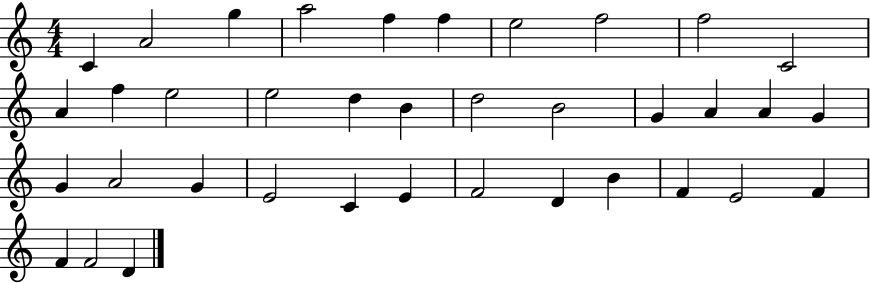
C4/q A4/h G5/q A5/h F5/q F5/q E5/h F5/h F5/h C4/h A4/q F5/q E5/h E5/h D5/q B4/q D5/h B4/h G4/q A4/q A4/q G4/q G4/q A4/h G4/q E4/h C4/q E4/q F4/h D4/q B4/q F4/q E4/h F4/q F4/q F4/h D4/q